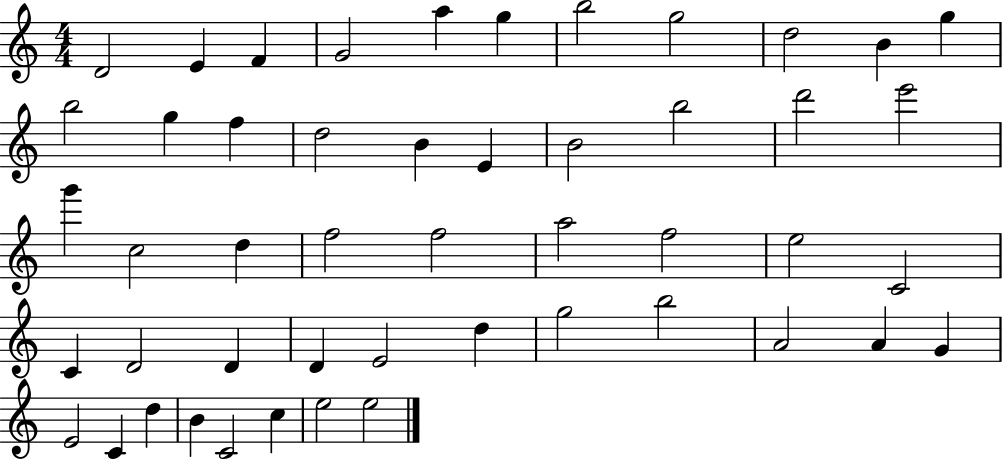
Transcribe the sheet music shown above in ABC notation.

X:1
T:
M:4/4
L:1/8
K:C
D4 E2 F2 | G4 a2 g2 | b4 g4 | d4 B2 g2 |
b4 g2 f2 | d4 B2 E2 | B4 b4 | d'4 e'4 |
g'2 c4 d2 | f4 f4 | a4 f4 | e4 C4 |
C2 D4 D2 | D2 E4 d2 | g4 b4 | A4 A2 G2 |
E4 C2 d2 | B2 C4 c2 | e4 e4 |]